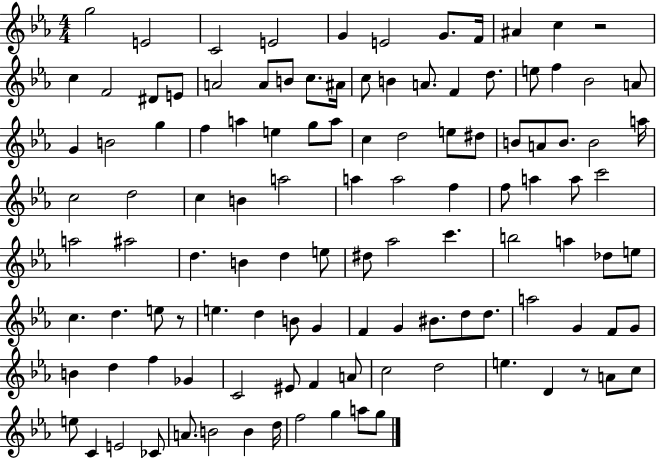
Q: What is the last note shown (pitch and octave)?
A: G5